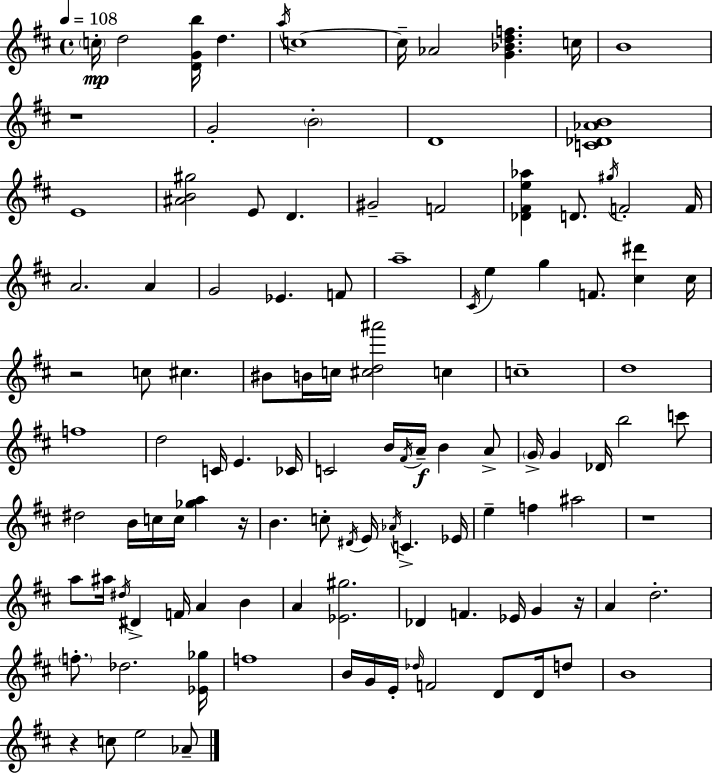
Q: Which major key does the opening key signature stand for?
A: D major